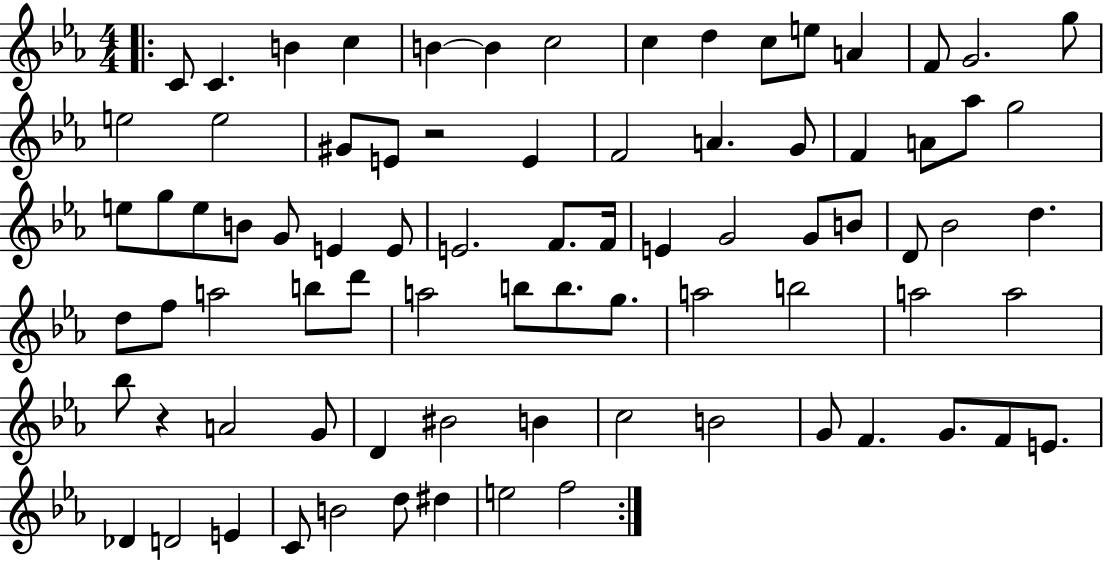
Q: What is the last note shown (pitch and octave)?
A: F5